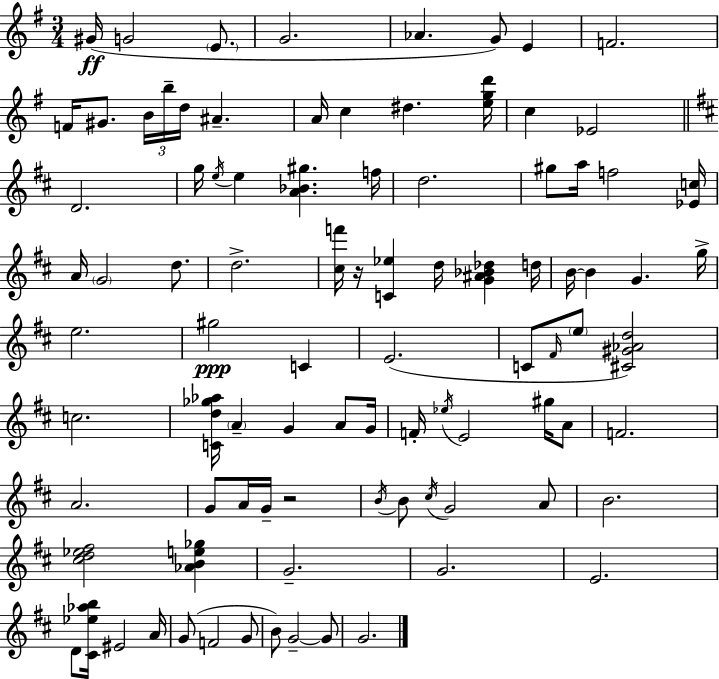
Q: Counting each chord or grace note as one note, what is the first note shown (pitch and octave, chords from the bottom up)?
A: G#4